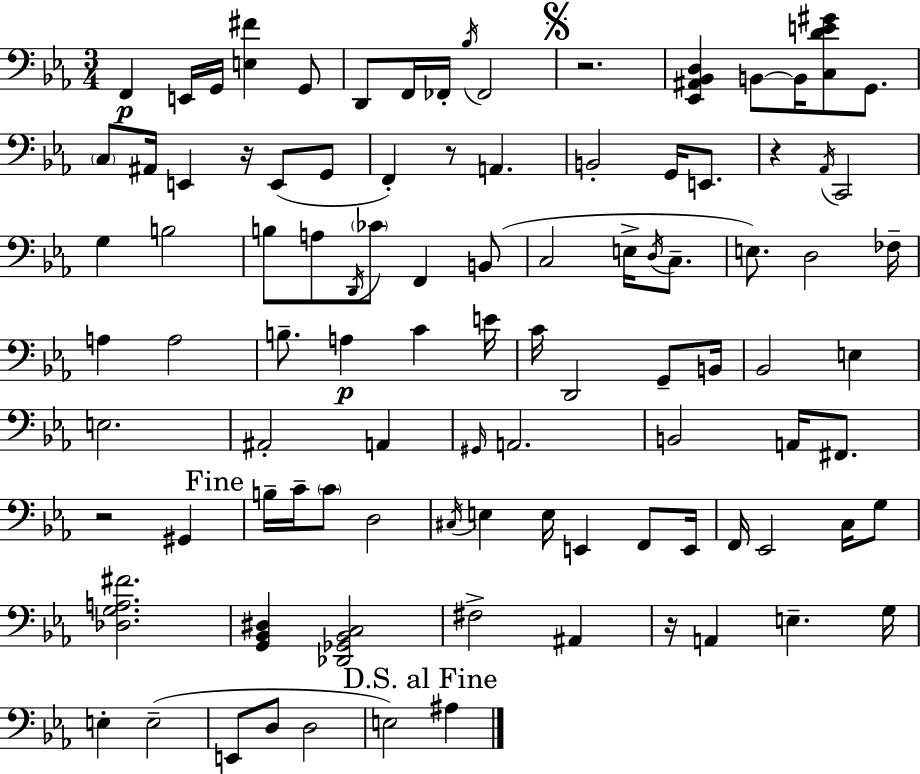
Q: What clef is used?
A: bass